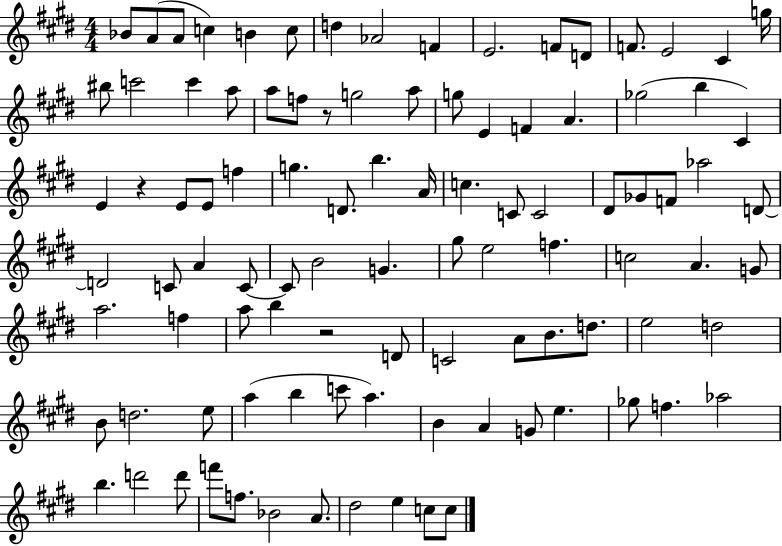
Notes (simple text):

Bb4/e A4/e A4/e C5/q B4/q C5/e D5/q Ab4/h F4/q E4/h. F4/e D4/e F4/e. E4/h C#4/q G5/s B#5/e C6/h C6/q A5/e A5/e F5/e R/e G5/h A5/e G5/e E4/q F4/q A4/q. Gb5/h B5/q C#4/q E4/q R/q E4/e E4/e F5/q G5/q. D4/e. B5/q. A4/s C5/q. C4/e C4/h D#4/e Gb4/e F4/e Ab5/h D4/e D4/h C4/e A4/q C4/e C4/e B4/h G4/q. G#5/e E5/h F5/q. C5/h A4/q. G4/e A5/h. F5/q A5/e B5/q R/h D4/e C4/h A4/e B4/e. D5/e. E5/h D5/h B4/e D5/h. E5/e A5/q B5/q C6/e A5/q. B4/q A4/q G4/e E5/q. Gb5/e F5/q. Ab5/h B5/q. D6/h D6/e F6/e F5/e. Bb4/h A4/e. D#5/h E5/q C5/e C5/e